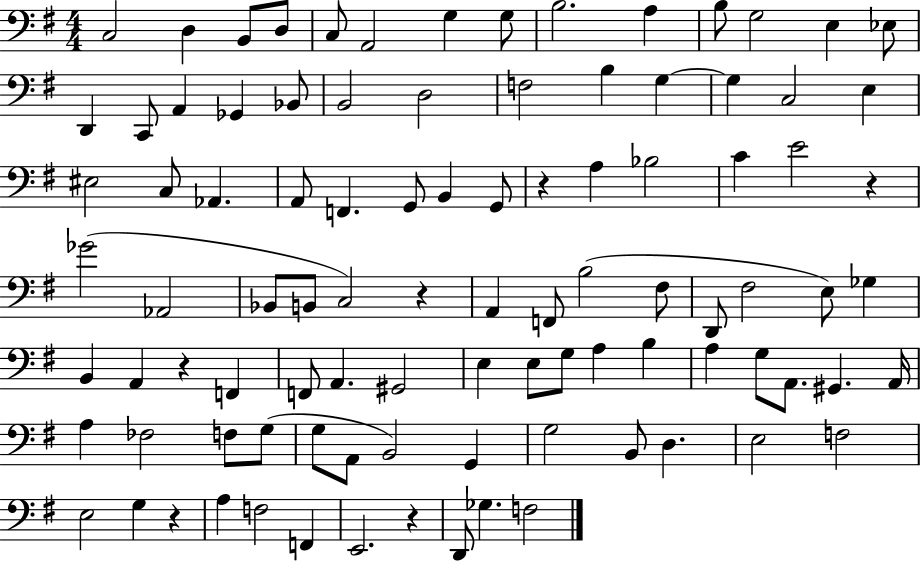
{
  \clef bass
  \numericTimeSignature
  \time 4/4
  \key g \major
  c2 d4 b,8 d8 | c8 a,2 g4 g8 | b2. a4 | b8 g2 e4 ees8 | \break d,4 c,8 a,4 ges,4 bes,8 | b,2 d2 | f2 b4 g4~ | g4 c2 e4 | \break eis2 c8 aes,4. | a,8 f,4. g,8 b,4 g,8 | r4 a4 bes2 | c'4 e'2 r4 | \break ges'2( aes,2 | bes,8 b,8 c2) r4 | a,4 f,8 b2( fis8 | d,8 fis2 e8) ges4 | \break b,4 a,4 r4 f,4 | f,8 a,4. gis,2 | e4 e8 g8 a4 b4 | a4 g8 a,8. gis,4. a,16 | \break a4 fes2 f8 g8( | g8 a,8 b,2) g,4 | g2 b,8 d4. | e2 f2 | \break e2 g4 r4 | a4 f2 f,4 | e,2. r4 | d,8 ges4. f2 | \break \bar "|."
}